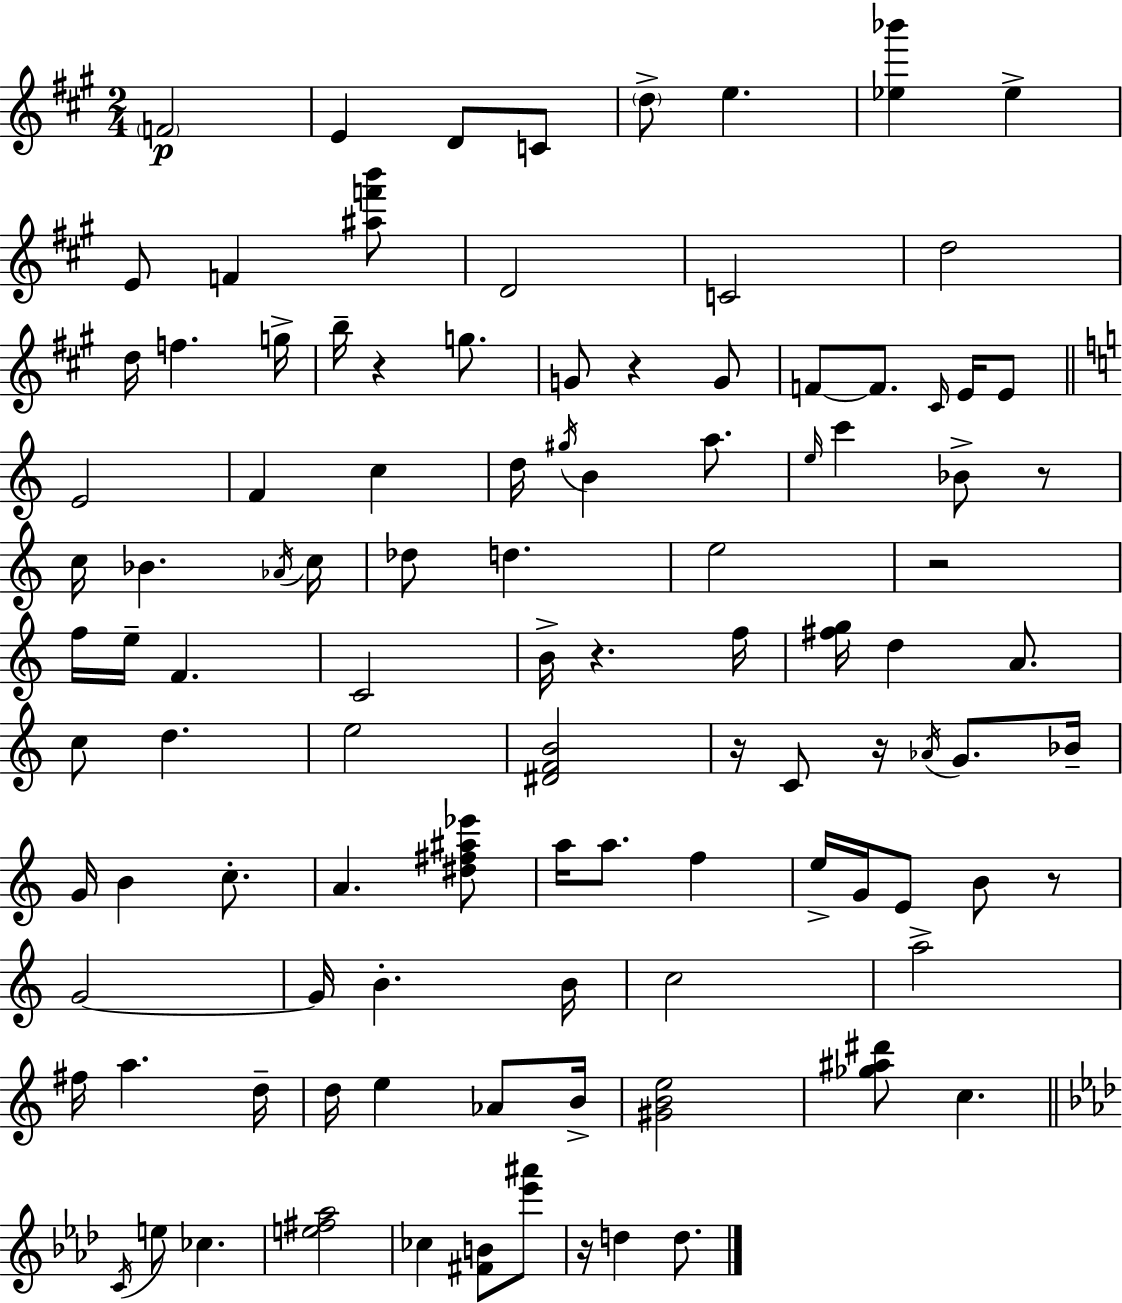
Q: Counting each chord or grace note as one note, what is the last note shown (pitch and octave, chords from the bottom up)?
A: D5